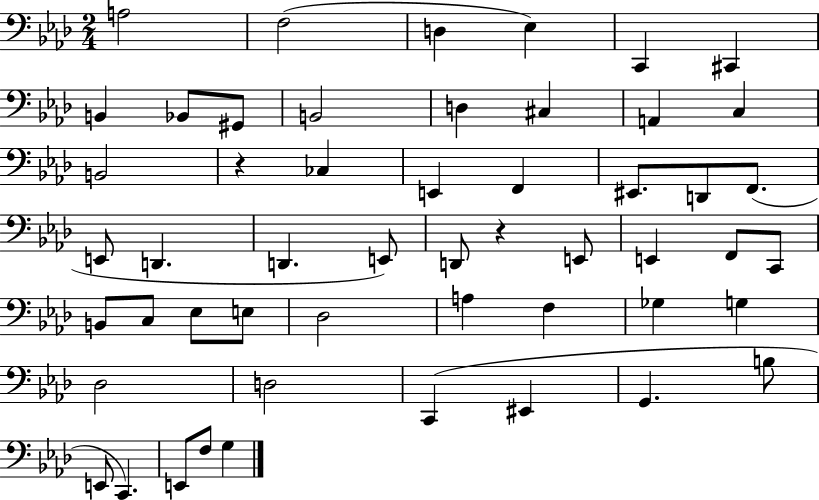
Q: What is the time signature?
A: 2/4